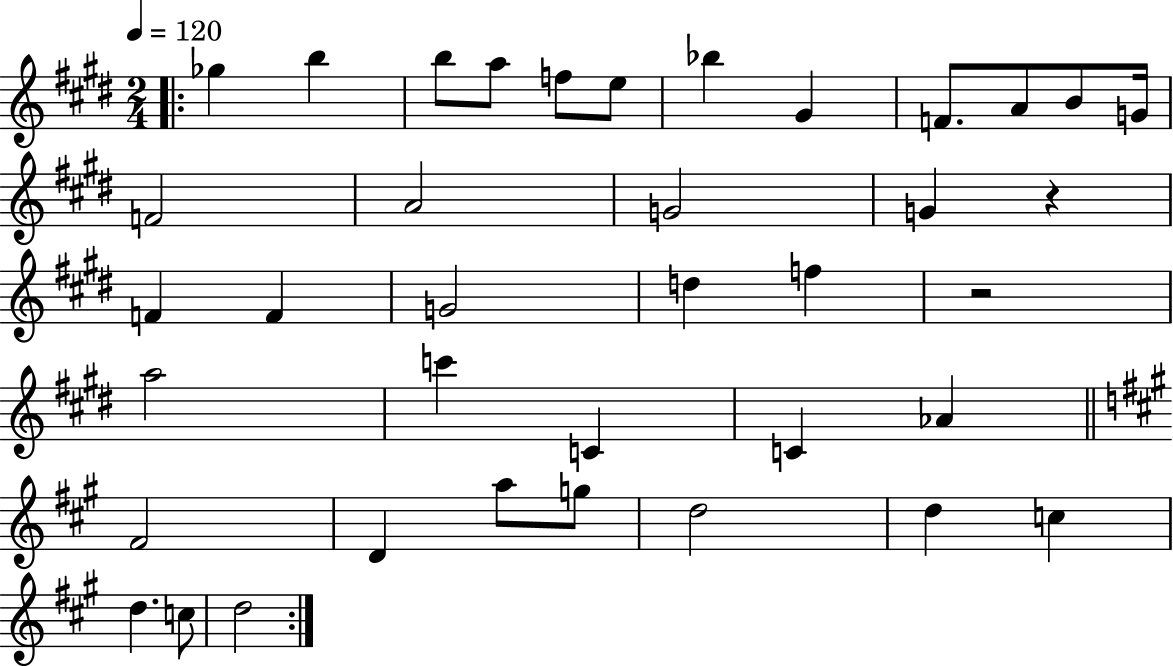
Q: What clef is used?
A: treble